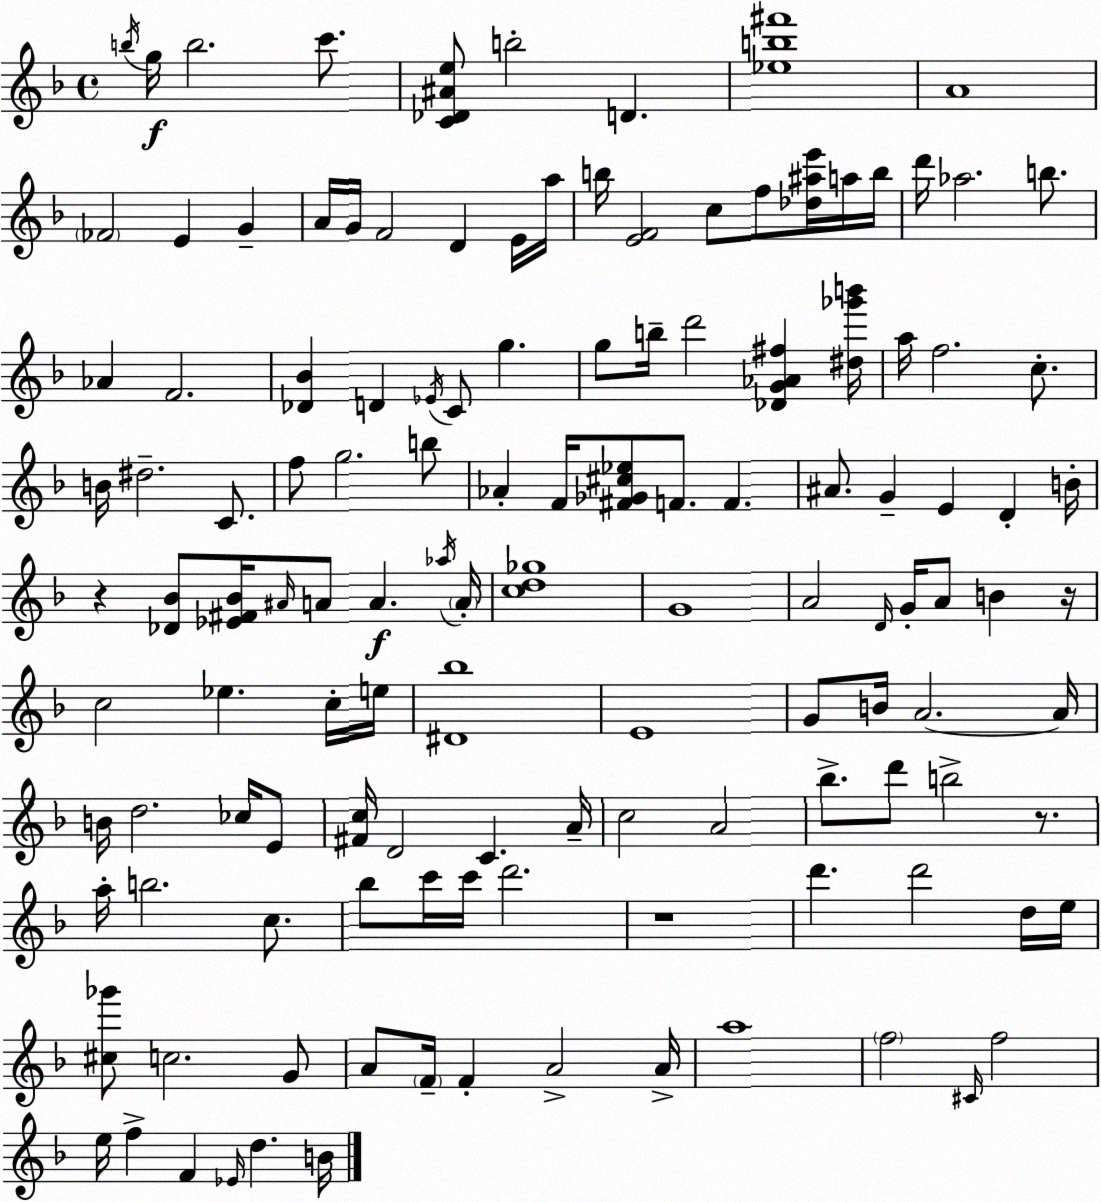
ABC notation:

X:1
T:
M:C
L:1/8
K:Dm
{/=b/2} !f!g/2 =b6 c'3/2 | [C_D^Ae] .=b4 =D3 | [_e=b^f']8 | A8 |
_F4 E2 !tenuto!G2 | A/2 G/2 F4 D2 E/2 a/2 | =b/2 [EF]4 c f [_d^ae']/2 =a/2 =b/2 | d'/2 _a6 =b3/2 |
_A2 F6 | [_DB]2 =D2 {/_E/2} C g3 | g !tenuto!=b/2 d'4 [_DG_A^f]2 [^d_g'=b']/2 | a/2 f6 .c3/2 |
=B/2 !tenuto!^d6 C3/2 | f g6 =b | ._A2 F/2 [^F_G^c_e] =F3/2 =F3 | ^A3/2 !tenuto!G2 E2 .D2 .=B/2 |
z2 [_DB] [_E^FB]/2 {^A/2} =A !f!=A3 {/_a/2} .=A/2 | [cd_g]8 | G8 | A4 {D/2} .G/2 A =B2 z/2 |
c4 _e3 .c/2 =e/2 | [^Db]8 | E8 | G =B/2 A6- A/2 |
=B/2 d6 _c/2 E | [^Fc]/2 D4 C3 !tenuto!A/2 | c4 A4 | !accent!b3/2 d' !accent!=b4 z3/2 |
.a/2 =b6 c3/2 | b c'/2 c'/2 d'6 | z8 | d'3 d'4 d/2 e/2 |
[^c_g'] =c6 =G | A !tenuto!F/2 .F2 !accent!A4 !accent!A/2 | a8 | f4 {^C/2} f4 |
e/2 !accent!f2 F2 {_E/2} d3 =B/2 |]